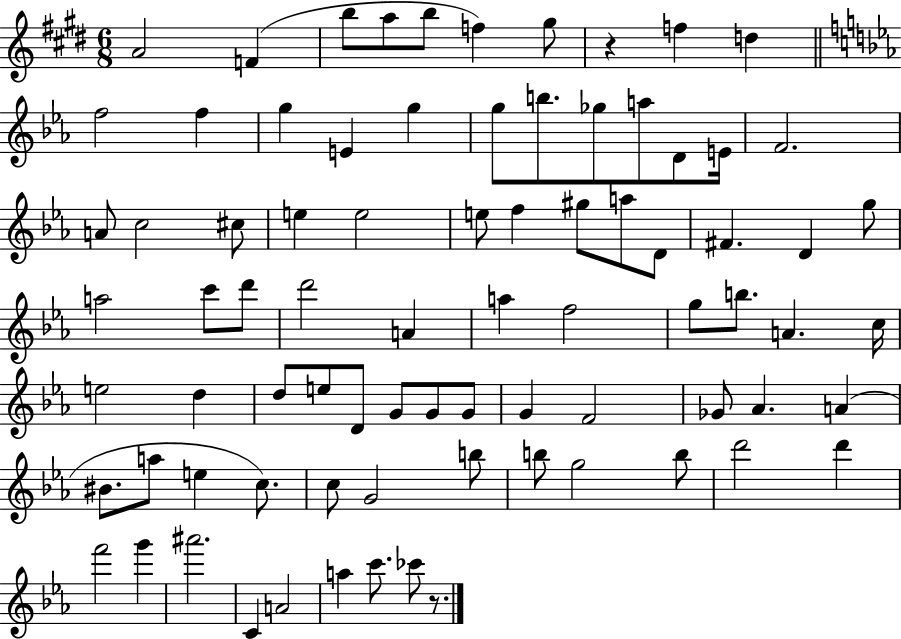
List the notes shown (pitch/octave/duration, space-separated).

A4/h F4/q B5/e A5/e B5/e F5/q G#5/e R/q F5/q D5/q F5/h F5/q G5/q E4/q G5/q G5/e B5/e. Gb5/e A5/e D4/e E4/s F4/h. A4/e C5/h C#5/e E5/q E5/h E5/e F5/q G#5/e A5/e D4/e F#4/q. D4/q G5/e A5/h C6/e D6/e D6/h A4/q A5/q F5/h G5/e B5/e. A4/q. C5/s E5/h D5/q D5/e E5/e D4/e G4/e G4/e G4/e G4/q F4/h Gb4/e Ab4/q. A4/q B#4/e. A5/e E5/q C5/e. C5/e G4/h B5/e B5/e G5/h B5/e D6/h D6/q F6/h G6/q A#6/h. C4/q A4/h A5/q C6/e. Cb6/e R/e.